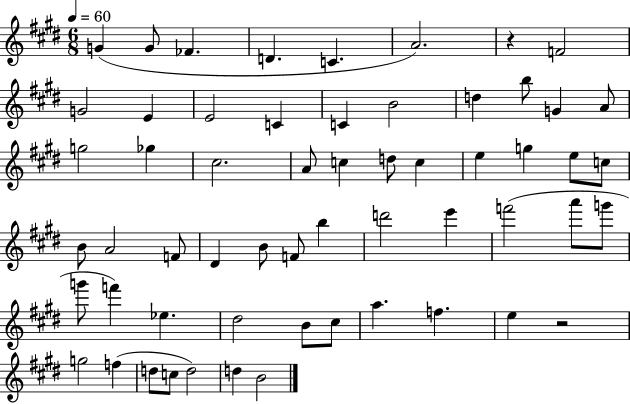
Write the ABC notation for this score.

X:1
T:
M:6/8
L:1/8
Q:1/4=60
K:E
(=G2 =G _F3 | =D3 =C3 | A6) | z2 =F4 |
=G4 E2 | E4 =C2 | =C2 B4 | =d2 b =G2 A |
=g4 _g2 | c6 | A =c2 =d =c2 | e2 =g2 e =c |
B A4 =F | D2 B =F b2 | =d'4 e'2 | (=f'4 a' =g' |
=g' =f'2) _e3 | d4 B c | a3 =f3 | e2 z4 |
=g4 (=f2 | =d =c =d4) | =d2 B4 |]